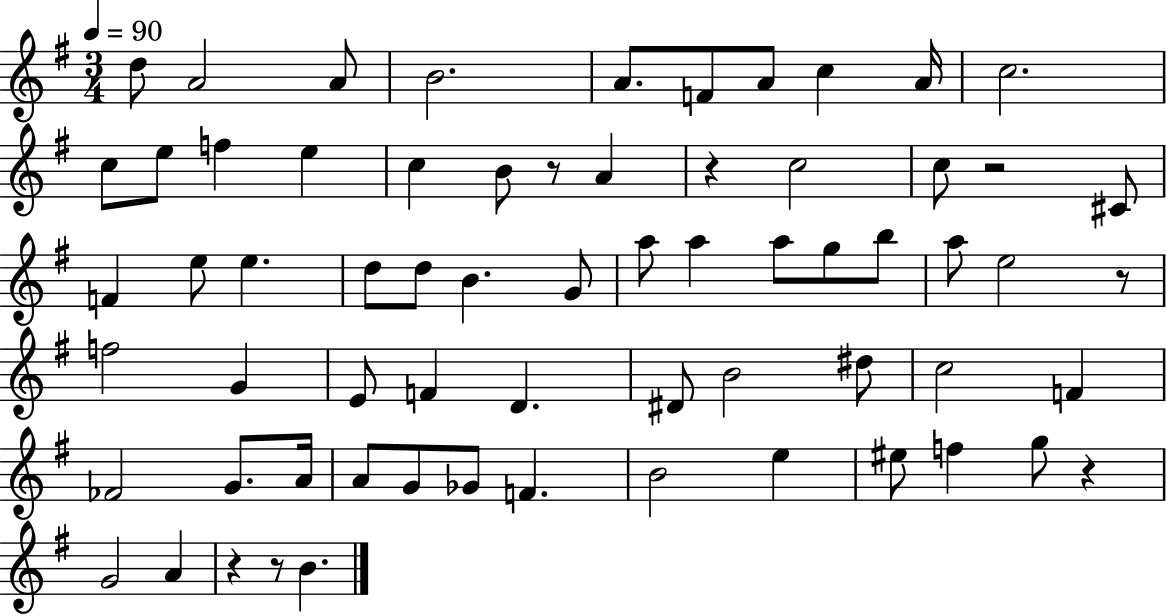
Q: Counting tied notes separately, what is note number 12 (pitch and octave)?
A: E5